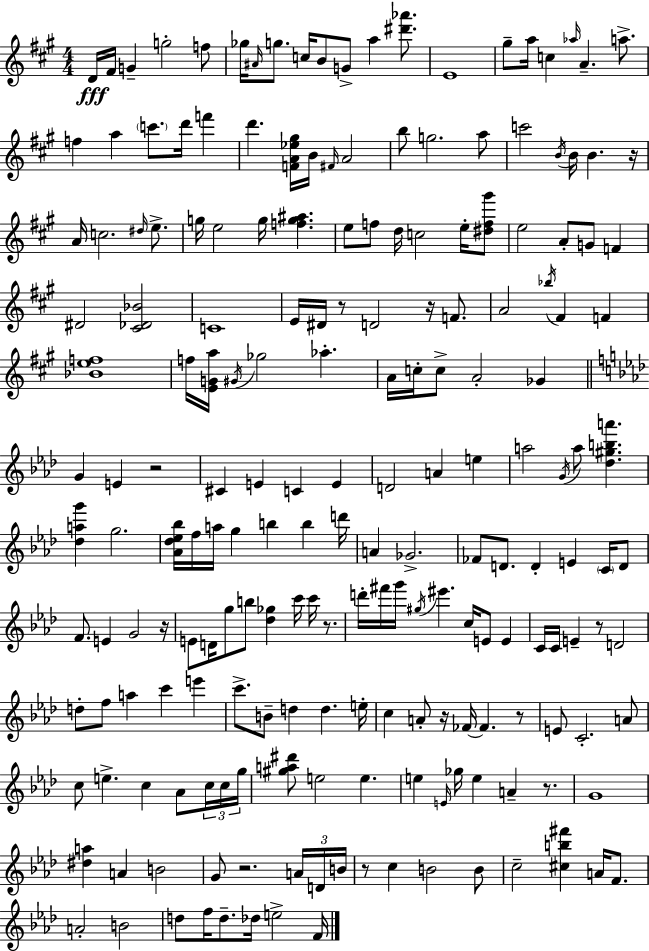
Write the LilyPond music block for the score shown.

{
  \clef treble
  \numericTimeSignature
  \time 4/4
  \key a \major
  d'16\fff fis'16 g'4-- g''2-. f''8 | ges''16 \grace { ais'16 } g''8. c''16 b'8 g'8-> a''4 <dis''' aes'''>8. | e'1 | gis''8-- a''16 c''4 \grace { aes''16 } a'4.-- a''8.-> | \break f''4 a''4 \parenthesize c'''8. d'''16 f'''4 | d'''4. <f' a' ees'' gis''>16 b'16 \grace { fis'16 } a'2 | b''8 g''2. a''8 | c'''2 \acciaccatura { b'16 } b'16 b'4. r16 | \break a'16 c''2. \grace { dis''16 } e''8.-> | g''16 e''2 g''16 <f'' g'' ais''>4. | e''8 f''8 d''16 c''2 e''16-. <dis'' f'' gis'''>8 | e''2 a'8-. g'8 f'4 | \break dis'2 <cis' des' bes'>2 | c'1 | e'16 dis'16 r8 d'2 r16 f'8. | a'2 \acciaccatura { bes''16 } fis'4 f'4 | \break <bes' e'' f''>1 | f''16 <e' g' a''>16 \acciaccatura { gis'16 } ges''2 aes''4.-. | a'16 c''16-. c''8-> a'2-. ges'4 | \bar "||" \break \key aes \major g'4 e'4 r2 | cis'4 e'4 c'4 e'4 | d'2 a'4 e''4 | a''2 \acciaccatura { g'16 } a''8 <des'' gis'' b'' a'''>4. | \break <des'' a'' g'''>4 g''2. | <aes' des'' ees'' bes''>16 f''16 a''16 g''4 b''4 b''4 d'''16 | a'4 ges'2.-> | fes'8 d'8. d'4-. e'4 \parenthesize c'16 d'8 | \break f'8. e'4 g'2 r16 | e'8 d'16 g''8 b''8 <des'' ges''>4 c'''16 c'''16 r8. | d'''16-. fis'''16 g'''16 \acciaccatura { gis''16 } eis'''4. c''16 e'8 e'4 | c'16 c'16 e'4-- r8 d'2 | \break d''8-. f''8 a''4 c'''4 e'''4 | c'''8.-> b'8-- d''4 d''4. e''16-. | c''4 a'8-. r16 fes'16~ fes'4. r8 | e'8 c'2.-. a'8 | \break c''8 e''4.-> c''4 aes'8 \tuplet 3/2 { c''16 c''16 g''16 } | <gis'' a'' dis'''>8 e''2 e''4. | e''4 \grace { e'16 } ges''16 e''4 a'4-- r8. | g'1 | \break <dis'' a''>4 a'4 b'2 | g'8 r2. \tuplet 3/2 { a'16 d'16 b'16 } | r8 c''4 b'2 b'8 | c''2-- <cis'' b'' fis'''>4 a'16 f'8. | \break a'2-. b'2 | d''8 f''16 d''8.-- des''16 e''2-> f'16 | \bar "|."
}